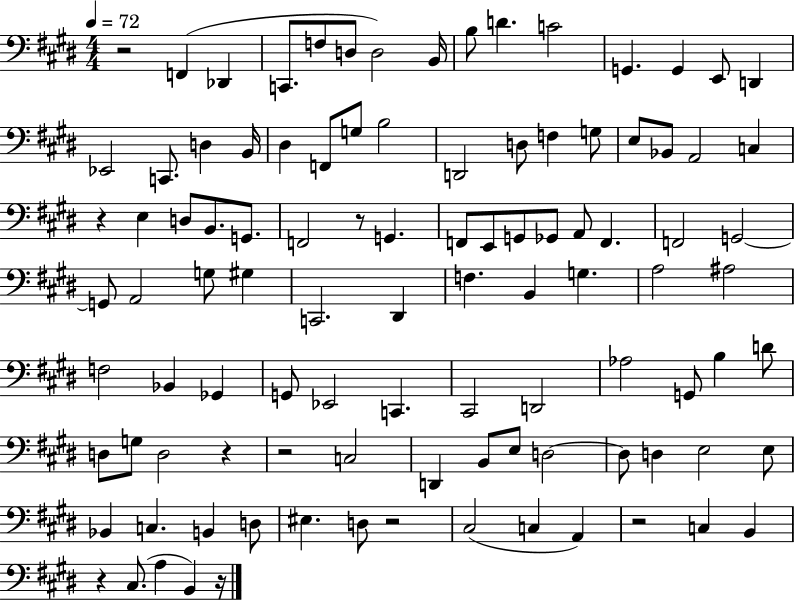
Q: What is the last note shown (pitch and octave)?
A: B2